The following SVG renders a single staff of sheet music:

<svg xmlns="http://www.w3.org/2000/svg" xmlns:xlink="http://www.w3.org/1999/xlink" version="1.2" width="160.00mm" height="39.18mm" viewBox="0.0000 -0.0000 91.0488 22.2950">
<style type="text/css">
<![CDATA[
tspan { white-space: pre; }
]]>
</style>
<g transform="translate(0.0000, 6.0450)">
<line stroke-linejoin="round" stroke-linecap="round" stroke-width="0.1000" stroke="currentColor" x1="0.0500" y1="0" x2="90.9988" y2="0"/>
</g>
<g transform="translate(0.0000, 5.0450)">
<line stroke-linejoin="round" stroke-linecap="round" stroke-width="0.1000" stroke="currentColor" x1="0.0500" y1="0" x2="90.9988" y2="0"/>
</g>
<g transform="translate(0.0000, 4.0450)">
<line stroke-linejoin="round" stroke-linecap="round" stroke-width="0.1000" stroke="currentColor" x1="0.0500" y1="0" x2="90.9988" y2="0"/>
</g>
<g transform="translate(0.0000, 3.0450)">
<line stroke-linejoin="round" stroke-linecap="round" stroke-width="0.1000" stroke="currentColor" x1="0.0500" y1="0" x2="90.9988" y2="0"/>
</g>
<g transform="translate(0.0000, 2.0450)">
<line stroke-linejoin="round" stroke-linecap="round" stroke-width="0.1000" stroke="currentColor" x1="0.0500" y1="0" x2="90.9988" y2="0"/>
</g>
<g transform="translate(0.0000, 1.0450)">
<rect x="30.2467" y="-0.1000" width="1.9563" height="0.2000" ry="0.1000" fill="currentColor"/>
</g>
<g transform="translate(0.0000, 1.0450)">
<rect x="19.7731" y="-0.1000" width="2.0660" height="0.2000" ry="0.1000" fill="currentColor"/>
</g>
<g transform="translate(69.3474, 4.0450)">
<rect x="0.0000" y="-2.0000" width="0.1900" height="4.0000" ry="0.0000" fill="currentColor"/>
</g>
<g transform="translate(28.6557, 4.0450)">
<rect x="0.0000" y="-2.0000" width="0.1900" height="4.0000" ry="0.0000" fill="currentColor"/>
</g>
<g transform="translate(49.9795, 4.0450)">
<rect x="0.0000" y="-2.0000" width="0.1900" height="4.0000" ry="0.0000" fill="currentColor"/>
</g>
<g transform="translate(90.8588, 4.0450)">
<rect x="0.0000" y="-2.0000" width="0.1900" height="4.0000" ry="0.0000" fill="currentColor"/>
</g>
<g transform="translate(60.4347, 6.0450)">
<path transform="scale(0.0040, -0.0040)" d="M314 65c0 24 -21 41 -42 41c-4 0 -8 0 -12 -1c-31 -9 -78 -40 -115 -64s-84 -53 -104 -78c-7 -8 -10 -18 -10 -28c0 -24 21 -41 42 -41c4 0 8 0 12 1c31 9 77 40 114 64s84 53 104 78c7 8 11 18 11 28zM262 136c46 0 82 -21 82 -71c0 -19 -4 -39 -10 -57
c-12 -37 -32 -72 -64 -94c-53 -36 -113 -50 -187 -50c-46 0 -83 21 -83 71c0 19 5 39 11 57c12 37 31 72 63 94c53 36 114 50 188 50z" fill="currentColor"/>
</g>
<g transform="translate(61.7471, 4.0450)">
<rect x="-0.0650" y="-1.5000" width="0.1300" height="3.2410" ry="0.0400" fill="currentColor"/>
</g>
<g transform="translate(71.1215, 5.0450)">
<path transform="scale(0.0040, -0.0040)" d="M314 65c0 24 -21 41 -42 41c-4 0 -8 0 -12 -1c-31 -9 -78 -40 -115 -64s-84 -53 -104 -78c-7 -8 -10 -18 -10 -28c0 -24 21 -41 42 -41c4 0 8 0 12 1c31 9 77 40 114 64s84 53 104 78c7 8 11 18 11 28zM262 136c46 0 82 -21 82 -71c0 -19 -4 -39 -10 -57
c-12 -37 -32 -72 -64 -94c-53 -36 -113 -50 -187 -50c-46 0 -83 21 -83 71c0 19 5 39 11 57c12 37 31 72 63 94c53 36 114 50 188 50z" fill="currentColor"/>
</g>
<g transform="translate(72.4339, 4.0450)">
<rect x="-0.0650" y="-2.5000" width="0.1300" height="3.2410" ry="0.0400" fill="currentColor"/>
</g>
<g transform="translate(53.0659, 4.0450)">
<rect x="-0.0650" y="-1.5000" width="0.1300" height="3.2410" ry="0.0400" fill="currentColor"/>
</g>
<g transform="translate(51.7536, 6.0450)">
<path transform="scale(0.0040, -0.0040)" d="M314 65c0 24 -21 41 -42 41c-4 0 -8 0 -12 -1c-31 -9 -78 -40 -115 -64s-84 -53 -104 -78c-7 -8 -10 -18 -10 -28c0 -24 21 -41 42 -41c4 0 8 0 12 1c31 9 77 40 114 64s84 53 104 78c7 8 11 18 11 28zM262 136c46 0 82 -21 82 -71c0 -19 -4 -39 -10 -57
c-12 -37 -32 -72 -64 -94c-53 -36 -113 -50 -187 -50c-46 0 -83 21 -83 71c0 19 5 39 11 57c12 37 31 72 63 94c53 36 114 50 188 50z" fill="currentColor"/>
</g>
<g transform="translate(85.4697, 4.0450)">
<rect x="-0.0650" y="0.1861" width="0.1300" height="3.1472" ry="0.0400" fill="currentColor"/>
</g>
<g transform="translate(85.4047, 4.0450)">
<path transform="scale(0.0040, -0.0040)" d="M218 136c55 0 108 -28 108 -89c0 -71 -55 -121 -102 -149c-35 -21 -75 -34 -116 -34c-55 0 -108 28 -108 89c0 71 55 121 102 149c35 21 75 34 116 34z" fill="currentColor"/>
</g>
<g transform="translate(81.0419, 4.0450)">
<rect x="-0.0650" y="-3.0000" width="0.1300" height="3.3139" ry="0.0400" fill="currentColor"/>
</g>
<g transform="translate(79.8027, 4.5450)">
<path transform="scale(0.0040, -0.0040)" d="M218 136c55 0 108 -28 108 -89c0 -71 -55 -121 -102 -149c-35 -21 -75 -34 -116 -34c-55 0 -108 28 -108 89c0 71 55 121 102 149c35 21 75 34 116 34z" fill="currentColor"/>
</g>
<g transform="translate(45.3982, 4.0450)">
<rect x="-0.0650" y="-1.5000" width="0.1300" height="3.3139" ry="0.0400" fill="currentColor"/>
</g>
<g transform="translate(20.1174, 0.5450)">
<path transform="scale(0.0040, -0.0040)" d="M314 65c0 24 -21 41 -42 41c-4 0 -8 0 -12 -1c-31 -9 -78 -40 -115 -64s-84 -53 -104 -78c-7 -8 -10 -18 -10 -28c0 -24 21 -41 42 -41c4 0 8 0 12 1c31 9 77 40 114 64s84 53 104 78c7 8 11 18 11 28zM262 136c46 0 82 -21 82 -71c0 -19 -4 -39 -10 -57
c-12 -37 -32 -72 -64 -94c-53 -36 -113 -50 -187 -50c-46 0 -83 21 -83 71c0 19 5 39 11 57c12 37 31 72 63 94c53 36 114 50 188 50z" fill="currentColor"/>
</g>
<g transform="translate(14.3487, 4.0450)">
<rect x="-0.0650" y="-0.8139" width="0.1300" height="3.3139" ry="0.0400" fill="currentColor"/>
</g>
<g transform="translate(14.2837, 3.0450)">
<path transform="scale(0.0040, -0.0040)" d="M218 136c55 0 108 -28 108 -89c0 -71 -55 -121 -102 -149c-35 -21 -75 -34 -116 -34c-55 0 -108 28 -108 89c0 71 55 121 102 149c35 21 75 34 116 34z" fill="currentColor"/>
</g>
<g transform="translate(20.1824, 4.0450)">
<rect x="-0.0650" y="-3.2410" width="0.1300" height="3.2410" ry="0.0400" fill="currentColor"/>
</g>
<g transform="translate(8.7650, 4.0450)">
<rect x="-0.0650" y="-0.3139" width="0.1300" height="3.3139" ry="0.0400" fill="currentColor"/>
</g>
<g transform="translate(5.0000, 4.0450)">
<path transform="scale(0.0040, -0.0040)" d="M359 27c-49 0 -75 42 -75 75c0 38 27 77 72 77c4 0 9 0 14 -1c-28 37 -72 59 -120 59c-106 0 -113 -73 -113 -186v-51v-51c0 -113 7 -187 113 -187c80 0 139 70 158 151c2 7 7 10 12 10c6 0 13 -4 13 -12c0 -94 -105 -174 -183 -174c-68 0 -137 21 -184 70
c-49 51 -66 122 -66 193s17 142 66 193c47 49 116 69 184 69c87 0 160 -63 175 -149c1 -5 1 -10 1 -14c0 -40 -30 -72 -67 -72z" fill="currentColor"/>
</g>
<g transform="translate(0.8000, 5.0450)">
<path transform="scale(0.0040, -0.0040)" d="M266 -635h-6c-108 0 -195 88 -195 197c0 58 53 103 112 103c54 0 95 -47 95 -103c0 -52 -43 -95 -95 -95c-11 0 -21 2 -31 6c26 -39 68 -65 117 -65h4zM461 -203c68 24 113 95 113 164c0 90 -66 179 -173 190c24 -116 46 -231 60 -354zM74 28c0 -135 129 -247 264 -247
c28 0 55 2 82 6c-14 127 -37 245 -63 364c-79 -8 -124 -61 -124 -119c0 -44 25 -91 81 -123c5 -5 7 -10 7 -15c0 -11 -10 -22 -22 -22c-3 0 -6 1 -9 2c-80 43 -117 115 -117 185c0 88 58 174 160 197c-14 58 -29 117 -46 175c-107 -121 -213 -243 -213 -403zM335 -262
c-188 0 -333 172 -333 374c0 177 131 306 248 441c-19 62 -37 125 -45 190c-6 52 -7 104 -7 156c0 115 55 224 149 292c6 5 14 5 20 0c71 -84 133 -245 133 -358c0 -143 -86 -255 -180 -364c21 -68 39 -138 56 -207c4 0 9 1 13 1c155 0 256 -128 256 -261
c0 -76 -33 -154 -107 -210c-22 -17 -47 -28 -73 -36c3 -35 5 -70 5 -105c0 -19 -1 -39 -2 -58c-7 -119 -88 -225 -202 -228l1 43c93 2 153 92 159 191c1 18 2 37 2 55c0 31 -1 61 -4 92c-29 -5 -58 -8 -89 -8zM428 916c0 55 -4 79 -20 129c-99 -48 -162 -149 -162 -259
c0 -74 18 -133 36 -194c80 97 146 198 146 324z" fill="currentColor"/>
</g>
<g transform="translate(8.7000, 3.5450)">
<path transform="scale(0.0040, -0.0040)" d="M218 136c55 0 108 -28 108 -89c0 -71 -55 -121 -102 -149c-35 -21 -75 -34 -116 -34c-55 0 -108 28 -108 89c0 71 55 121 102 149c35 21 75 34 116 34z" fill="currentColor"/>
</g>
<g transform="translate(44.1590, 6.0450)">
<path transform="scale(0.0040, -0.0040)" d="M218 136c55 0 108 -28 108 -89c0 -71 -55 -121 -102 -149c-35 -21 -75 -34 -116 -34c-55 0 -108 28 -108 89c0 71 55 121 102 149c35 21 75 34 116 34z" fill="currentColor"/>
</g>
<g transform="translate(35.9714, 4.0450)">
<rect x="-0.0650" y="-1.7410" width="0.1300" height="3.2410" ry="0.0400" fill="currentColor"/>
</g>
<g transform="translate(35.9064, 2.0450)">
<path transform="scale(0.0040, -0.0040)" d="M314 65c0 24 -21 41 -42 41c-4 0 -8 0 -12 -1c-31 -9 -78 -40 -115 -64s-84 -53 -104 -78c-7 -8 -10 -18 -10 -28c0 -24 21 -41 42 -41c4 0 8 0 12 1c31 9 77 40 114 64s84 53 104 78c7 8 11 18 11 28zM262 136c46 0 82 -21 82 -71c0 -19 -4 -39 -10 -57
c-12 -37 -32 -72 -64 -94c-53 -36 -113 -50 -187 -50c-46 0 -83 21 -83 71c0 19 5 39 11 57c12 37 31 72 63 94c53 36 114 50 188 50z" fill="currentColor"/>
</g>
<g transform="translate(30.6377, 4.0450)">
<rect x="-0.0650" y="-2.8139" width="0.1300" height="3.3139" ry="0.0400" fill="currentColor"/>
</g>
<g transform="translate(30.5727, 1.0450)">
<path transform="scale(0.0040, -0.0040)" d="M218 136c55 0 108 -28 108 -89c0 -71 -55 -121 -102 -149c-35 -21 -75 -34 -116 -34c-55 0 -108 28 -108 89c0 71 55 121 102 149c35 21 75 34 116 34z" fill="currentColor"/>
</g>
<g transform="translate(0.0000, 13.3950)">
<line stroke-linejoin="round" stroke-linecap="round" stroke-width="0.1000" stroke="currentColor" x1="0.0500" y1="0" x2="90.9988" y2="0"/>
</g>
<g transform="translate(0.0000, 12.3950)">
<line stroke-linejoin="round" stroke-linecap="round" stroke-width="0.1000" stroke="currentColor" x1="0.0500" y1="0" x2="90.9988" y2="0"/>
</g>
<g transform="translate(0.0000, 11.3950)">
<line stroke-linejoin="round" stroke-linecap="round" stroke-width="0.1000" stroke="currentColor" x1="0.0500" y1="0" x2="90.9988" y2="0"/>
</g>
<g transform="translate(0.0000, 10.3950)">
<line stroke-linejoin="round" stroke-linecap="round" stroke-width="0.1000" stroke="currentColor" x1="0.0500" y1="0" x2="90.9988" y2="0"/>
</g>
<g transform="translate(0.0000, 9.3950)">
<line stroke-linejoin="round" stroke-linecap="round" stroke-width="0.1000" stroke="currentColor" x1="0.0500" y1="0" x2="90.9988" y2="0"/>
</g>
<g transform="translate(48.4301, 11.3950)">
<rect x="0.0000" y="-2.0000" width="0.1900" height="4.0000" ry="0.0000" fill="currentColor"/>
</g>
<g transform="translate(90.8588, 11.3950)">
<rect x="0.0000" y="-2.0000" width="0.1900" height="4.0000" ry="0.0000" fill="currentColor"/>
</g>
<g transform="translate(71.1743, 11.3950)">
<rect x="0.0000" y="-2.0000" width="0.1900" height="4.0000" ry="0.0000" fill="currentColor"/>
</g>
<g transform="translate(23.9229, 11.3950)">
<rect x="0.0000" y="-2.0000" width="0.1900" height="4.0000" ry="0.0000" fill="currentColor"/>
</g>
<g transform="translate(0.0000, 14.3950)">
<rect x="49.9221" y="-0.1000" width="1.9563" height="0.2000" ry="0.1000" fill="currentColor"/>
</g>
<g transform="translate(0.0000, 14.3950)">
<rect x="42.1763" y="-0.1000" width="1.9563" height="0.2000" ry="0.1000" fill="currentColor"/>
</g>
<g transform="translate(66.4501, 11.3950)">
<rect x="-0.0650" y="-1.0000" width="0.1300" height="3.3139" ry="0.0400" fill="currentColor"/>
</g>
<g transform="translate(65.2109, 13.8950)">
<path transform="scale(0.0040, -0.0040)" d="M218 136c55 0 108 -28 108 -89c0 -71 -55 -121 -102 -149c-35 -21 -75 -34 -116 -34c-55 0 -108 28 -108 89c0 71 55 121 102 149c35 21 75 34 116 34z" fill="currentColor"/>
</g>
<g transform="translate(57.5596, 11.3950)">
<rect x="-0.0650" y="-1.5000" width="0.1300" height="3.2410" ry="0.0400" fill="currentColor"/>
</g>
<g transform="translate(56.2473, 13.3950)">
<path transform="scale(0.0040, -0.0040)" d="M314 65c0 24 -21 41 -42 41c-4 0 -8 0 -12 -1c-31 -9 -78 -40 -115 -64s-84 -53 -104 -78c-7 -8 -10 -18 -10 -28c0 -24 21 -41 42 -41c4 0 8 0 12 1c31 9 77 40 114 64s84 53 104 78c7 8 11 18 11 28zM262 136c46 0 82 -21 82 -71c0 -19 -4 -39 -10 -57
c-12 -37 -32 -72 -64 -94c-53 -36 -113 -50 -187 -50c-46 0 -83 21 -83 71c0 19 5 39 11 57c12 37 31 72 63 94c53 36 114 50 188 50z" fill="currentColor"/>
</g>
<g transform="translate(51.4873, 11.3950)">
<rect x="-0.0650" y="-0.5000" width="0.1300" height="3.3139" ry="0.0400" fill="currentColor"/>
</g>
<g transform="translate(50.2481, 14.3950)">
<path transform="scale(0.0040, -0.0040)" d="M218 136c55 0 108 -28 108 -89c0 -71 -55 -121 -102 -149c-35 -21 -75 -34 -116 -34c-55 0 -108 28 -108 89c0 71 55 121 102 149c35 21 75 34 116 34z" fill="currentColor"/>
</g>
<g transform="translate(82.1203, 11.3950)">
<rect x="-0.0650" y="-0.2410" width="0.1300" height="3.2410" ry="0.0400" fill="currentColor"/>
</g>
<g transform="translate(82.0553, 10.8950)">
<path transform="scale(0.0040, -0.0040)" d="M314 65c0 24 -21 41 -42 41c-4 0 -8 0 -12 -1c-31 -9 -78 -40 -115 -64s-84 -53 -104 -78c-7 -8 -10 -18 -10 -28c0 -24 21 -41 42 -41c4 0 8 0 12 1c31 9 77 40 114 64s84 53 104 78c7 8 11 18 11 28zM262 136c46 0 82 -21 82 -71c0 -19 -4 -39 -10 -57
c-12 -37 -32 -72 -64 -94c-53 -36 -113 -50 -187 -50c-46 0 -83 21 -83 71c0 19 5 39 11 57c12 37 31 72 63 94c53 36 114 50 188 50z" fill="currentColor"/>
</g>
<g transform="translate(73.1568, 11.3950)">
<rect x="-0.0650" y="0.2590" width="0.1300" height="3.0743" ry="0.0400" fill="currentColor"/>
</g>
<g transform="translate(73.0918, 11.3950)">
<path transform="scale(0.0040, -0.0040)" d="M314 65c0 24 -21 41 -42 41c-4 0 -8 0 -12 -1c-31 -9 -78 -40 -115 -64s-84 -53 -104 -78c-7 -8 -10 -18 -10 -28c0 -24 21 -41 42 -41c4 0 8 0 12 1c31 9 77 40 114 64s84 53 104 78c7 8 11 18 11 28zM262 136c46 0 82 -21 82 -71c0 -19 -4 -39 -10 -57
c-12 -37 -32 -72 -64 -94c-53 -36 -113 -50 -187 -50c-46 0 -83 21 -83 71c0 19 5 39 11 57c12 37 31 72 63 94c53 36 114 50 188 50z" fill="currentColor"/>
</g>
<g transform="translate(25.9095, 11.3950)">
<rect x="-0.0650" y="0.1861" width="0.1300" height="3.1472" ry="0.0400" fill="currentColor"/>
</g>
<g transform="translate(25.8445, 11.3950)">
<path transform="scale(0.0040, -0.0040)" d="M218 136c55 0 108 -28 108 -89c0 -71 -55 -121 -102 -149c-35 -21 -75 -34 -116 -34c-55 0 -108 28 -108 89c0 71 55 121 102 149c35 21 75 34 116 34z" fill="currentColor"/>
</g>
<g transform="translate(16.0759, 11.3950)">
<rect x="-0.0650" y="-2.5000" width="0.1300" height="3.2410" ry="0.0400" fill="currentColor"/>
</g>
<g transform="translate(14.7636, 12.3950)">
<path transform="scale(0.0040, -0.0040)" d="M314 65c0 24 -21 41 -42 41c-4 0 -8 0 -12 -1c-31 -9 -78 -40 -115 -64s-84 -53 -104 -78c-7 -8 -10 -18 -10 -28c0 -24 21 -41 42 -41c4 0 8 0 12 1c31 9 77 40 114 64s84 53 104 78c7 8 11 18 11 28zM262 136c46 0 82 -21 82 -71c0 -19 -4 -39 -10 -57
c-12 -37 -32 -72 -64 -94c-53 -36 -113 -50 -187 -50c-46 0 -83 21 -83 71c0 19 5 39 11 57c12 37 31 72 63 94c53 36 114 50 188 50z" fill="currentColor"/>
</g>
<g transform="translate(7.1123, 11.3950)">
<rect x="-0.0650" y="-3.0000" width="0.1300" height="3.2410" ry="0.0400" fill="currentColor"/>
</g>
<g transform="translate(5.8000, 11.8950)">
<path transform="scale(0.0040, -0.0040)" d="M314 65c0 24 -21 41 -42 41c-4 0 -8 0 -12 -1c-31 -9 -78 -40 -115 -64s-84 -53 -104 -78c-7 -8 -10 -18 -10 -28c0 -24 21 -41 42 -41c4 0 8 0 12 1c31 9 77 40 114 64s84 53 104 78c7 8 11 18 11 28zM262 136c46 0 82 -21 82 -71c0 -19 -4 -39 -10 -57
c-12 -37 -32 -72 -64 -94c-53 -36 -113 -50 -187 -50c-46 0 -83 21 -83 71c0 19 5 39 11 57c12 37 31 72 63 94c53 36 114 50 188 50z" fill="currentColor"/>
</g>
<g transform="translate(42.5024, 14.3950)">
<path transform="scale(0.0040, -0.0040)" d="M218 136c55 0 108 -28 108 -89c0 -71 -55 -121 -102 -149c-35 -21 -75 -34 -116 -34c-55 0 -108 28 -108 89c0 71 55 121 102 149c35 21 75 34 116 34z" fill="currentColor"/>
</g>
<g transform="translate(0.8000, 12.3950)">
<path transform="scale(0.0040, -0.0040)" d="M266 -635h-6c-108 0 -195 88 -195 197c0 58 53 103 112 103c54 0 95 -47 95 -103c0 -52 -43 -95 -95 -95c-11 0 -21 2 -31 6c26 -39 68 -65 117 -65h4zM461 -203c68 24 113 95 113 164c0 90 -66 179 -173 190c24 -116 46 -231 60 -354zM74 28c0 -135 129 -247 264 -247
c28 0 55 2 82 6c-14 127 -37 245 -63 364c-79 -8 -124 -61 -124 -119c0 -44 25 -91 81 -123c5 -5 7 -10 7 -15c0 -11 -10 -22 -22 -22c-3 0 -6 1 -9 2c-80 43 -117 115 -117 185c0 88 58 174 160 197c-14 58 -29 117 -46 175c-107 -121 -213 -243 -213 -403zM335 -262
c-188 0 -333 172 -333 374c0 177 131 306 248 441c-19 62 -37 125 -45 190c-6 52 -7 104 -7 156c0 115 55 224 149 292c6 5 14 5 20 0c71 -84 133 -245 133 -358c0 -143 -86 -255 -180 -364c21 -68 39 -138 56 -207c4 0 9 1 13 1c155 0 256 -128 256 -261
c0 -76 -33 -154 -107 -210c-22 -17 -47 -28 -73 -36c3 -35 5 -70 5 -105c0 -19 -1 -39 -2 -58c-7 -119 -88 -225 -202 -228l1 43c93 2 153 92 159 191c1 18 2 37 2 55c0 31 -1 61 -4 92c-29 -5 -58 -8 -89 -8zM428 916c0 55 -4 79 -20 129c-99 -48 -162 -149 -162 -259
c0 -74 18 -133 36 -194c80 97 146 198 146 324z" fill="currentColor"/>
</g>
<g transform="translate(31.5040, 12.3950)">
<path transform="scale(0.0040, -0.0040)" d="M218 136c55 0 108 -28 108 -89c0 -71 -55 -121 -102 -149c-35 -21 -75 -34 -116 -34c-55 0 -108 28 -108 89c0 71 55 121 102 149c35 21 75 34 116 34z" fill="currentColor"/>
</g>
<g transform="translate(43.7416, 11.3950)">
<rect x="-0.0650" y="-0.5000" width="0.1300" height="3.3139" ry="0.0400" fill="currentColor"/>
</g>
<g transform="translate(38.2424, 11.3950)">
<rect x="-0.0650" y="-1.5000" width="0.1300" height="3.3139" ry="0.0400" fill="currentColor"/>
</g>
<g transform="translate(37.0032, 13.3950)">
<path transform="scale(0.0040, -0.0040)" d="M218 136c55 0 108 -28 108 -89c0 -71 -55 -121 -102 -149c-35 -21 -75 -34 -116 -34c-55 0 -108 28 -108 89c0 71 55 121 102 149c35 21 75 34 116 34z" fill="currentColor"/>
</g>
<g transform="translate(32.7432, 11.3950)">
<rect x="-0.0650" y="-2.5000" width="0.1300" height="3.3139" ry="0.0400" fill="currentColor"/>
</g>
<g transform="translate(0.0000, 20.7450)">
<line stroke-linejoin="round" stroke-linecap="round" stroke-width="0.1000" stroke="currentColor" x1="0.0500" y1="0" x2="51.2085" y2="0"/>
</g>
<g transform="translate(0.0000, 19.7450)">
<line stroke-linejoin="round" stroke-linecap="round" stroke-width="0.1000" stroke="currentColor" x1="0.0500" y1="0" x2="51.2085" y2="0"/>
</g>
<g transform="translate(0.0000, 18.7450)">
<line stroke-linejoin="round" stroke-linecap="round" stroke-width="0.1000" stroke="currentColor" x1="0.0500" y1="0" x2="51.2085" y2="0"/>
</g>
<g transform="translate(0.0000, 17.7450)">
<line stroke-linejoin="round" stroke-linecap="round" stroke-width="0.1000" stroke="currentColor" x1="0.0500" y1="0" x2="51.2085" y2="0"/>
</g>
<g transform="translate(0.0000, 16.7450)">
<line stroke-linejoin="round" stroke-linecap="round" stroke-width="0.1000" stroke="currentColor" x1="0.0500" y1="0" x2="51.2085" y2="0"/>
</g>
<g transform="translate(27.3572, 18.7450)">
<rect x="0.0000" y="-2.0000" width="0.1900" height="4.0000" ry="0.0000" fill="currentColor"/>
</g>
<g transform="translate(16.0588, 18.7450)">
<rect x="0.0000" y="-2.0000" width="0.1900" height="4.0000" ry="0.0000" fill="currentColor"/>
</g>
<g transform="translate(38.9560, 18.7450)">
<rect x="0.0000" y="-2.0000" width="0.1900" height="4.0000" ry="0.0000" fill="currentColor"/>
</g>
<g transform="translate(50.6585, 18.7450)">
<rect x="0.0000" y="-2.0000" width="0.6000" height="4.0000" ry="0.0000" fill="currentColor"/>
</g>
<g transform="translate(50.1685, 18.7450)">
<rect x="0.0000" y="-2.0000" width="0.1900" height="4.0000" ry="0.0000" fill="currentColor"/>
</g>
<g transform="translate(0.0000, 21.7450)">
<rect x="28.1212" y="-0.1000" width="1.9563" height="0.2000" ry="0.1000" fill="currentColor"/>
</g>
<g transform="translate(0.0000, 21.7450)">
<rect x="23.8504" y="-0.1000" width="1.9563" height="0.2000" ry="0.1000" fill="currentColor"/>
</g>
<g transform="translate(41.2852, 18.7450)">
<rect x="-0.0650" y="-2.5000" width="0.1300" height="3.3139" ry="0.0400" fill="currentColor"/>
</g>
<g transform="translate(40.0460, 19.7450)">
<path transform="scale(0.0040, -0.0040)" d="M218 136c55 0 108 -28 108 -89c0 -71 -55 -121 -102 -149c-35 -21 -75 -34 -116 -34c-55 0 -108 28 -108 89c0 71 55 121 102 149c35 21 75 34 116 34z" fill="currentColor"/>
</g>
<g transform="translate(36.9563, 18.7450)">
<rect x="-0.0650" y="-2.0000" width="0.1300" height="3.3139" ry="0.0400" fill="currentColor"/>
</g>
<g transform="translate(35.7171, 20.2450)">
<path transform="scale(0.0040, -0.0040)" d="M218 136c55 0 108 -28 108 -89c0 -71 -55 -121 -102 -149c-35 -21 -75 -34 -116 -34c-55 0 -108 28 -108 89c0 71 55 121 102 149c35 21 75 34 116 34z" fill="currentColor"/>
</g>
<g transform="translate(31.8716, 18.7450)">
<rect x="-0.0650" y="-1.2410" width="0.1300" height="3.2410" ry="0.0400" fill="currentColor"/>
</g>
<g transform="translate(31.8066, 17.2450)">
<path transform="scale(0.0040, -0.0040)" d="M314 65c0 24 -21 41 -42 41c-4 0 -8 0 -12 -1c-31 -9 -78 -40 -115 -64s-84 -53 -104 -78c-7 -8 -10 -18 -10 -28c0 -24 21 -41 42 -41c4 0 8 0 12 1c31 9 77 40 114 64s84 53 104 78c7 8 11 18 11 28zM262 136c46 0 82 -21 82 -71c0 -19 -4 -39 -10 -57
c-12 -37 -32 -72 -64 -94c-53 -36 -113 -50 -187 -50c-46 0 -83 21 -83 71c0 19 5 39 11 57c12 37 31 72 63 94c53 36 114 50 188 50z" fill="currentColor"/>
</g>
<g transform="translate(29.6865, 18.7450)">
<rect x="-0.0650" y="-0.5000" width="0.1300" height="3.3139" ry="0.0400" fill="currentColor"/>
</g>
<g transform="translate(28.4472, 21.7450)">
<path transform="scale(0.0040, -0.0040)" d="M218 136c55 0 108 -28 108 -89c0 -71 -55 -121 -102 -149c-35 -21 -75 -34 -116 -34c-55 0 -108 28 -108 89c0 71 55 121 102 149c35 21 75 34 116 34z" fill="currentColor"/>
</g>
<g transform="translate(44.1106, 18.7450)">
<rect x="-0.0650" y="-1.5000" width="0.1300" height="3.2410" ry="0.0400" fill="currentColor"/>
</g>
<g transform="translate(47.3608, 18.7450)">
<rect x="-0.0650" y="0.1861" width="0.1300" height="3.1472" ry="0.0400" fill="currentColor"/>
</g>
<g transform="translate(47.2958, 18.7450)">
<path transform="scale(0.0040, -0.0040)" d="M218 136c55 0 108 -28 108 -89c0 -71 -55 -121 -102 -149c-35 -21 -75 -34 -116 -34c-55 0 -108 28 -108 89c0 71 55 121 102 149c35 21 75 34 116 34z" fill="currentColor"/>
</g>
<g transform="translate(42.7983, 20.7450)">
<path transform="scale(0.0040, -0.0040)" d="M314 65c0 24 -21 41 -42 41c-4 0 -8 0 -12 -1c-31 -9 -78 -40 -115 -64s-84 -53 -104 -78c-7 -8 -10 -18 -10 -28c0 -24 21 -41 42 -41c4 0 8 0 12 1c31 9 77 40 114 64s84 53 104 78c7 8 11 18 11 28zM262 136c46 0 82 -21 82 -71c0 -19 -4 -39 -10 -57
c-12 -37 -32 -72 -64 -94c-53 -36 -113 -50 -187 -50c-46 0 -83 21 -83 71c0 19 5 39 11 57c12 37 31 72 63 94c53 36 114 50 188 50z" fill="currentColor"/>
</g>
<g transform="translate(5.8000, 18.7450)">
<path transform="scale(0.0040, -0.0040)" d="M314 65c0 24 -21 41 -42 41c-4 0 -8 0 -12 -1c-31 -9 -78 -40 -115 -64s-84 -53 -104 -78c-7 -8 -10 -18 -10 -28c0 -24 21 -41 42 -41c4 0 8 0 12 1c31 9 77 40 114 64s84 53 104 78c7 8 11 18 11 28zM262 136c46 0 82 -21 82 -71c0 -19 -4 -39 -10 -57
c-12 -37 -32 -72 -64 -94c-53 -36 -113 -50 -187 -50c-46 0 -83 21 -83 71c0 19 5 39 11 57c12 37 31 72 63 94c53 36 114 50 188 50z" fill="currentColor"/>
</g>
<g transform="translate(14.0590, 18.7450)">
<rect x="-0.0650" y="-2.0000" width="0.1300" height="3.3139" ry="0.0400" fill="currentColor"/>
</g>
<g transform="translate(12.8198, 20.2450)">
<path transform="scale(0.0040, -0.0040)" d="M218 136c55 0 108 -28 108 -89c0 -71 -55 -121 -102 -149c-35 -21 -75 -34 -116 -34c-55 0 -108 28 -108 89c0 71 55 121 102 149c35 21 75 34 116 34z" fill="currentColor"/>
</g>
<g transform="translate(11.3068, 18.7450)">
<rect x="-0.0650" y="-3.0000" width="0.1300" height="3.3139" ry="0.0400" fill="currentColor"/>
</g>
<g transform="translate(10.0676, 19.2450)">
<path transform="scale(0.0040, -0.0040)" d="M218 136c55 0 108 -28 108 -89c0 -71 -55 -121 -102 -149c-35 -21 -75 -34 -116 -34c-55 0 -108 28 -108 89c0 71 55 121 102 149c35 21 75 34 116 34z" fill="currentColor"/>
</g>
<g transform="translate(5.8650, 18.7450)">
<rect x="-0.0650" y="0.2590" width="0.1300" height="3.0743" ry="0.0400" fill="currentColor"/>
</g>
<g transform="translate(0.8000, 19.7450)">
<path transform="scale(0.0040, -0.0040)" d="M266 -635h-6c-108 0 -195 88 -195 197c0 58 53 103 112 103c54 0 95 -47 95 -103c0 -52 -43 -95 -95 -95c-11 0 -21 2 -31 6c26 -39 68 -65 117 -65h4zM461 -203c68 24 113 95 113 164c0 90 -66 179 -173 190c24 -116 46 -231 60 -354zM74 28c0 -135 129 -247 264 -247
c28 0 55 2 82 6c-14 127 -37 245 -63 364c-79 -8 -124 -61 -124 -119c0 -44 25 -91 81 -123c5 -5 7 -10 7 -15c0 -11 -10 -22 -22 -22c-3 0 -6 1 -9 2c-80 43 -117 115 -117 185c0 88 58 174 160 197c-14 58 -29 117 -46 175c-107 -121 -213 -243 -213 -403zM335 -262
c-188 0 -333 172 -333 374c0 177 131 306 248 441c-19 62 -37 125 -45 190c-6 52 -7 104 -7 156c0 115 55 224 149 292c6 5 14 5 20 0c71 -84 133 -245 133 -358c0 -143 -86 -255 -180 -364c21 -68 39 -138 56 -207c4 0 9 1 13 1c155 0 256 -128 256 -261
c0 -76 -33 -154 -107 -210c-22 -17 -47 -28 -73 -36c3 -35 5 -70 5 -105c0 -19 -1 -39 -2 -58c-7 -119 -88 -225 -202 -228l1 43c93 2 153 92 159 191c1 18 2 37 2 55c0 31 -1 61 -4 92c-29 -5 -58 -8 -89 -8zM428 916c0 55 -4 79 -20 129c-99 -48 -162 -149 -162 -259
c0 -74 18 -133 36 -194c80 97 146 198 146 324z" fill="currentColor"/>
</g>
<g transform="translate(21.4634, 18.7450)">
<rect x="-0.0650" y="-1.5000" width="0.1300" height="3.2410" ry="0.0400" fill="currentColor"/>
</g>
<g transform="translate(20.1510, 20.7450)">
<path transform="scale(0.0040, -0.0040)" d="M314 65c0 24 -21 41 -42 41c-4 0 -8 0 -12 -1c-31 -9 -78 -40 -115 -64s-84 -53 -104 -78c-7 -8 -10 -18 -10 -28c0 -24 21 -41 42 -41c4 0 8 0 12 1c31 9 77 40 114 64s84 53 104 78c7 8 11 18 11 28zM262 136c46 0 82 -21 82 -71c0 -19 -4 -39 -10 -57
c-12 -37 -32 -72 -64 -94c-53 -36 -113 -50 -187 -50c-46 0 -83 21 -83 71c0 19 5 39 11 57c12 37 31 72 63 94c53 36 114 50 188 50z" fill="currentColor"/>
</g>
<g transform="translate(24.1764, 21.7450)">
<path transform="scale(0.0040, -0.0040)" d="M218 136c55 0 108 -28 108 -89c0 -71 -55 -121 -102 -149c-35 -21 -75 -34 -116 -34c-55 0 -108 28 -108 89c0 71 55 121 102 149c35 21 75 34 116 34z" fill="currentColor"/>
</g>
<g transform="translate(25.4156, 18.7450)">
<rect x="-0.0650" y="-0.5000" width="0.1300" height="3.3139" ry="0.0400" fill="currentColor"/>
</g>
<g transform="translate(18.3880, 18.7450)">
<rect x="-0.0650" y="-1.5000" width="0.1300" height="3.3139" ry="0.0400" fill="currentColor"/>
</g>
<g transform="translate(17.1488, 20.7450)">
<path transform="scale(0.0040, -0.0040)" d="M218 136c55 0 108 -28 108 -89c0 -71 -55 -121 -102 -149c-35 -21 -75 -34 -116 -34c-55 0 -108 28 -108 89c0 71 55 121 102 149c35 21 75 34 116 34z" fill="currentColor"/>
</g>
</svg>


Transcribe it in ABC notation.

X:1
T:
M:C
L:1/8
K:C
c2 d2 b4 | a2 f4 E2 | E4 E4 | G4 A2 B2 |
A4 G4 | B2 G2 E2 C2 | C2 E4 D2 | B4 c4 |
B4 A2 F2 | E2 E4 C2 | C2 e4 F2 | G2 E4 B2 |]